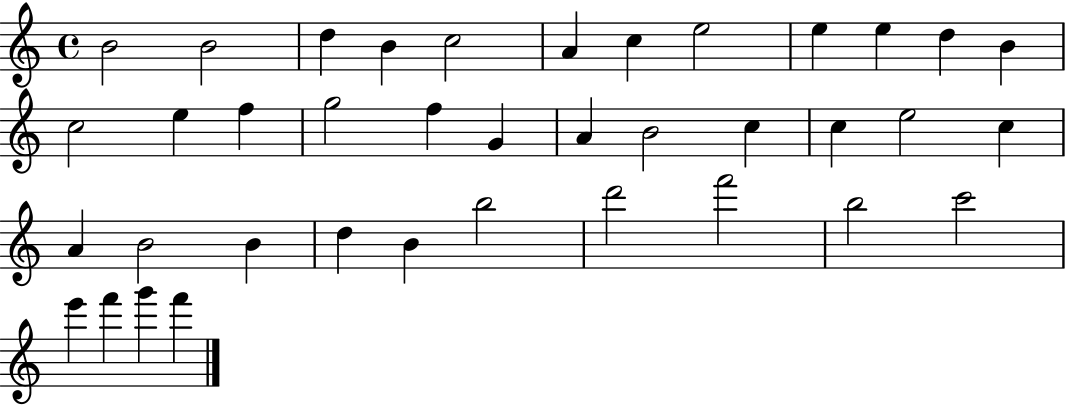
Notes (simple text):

B4/h B4/h D5/q B4/q C5/h A4/q C5/q E5/h E5/q E5/q D5/q B4/q C5/h E5/q F5/q G5/h F5/q G4/q A4/q B4/h C5/q C5/q E5/h C5/q A4/q B4/h B4/q D5/q B4/q B5/h D6/h F6/h B5/h C6/h E6/q F6/q G6/q F6/q